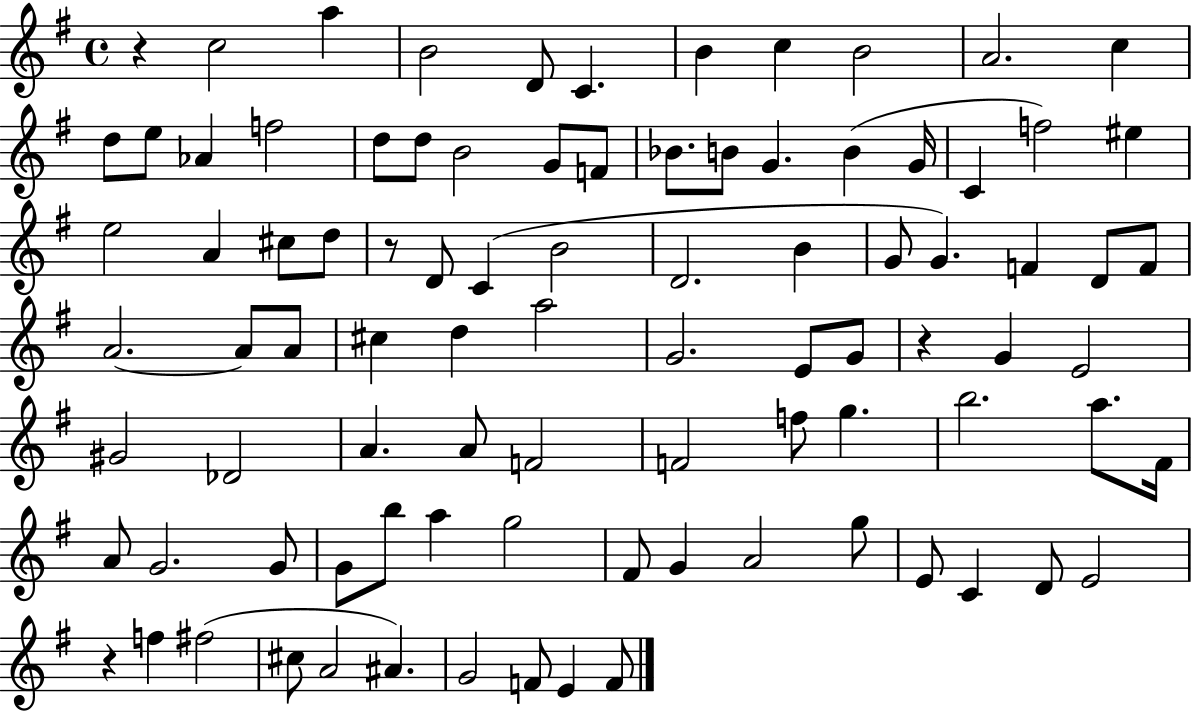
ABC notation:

X:1
T:
M:C
L:1/8
K:G
z2 c4 a2 | B4 D C3 | B2 c2 B4 | A6 c2 |
d e _A2 =f4 | d d B4 G =F | _B3/2 =B G3 (=B2 G/2 | C2 =f4) ^e2 |
e4 A2 ^c d | z D (C2 B4 | D6 B2 | G G3) =F2 D =F |
A6- A A | ^c2 d2 a4 | G6 E G | z2 G2 E4 |
^G4 _D4 | A3 A =F4 | =F4 =f g3 | b6 a3/2 F/2 |
A G6 G | G b a2 g4 | F G2 A4 g | E C2 D E4 |
z2 =f2 (^f4 | ^c A4 ^A3) | G4 =F E2 =F |]